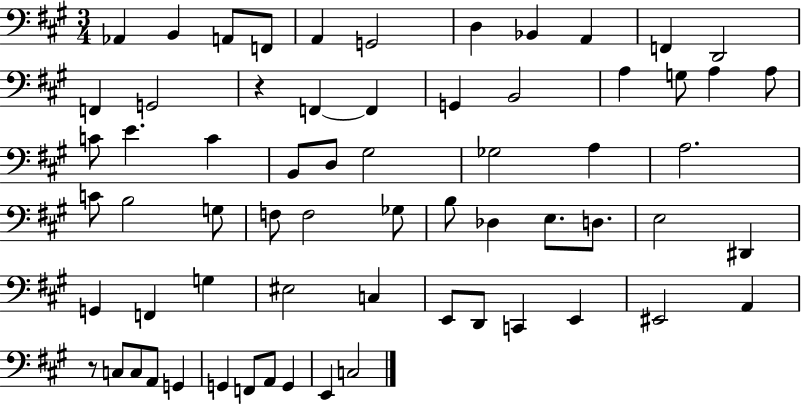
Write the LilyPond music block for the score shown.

{
  \clef bass
  \numericTimeSignature
  \time 3/4
  \key a \major
  aes,4 b,4 a,8 f,8 | a,4 g,2 | d4 bes,4 a,4 | f,4 d,2 | \break f,4 g,2 | r4 f,4~ f,4 | g,4 b,2 | a4 g8 a4 a8 | \break c'8 e'4. c'4 | b,8 d8 gis2 | ges2 a4 | a2. | \break c'8 b2 g8 | f8 f2 ges8 | b8 des4 e8. d8. | e2 dis,4 | \break g,4 f,4 g4 | eis2 c4 | e,8 d,8 c,4 e,4 | eis,2 a,4 | \break r8 c8 c8 a,8 g,4 | g,4 f,8 a,8 g,4 | e,4 c2 | \bar "|."
}